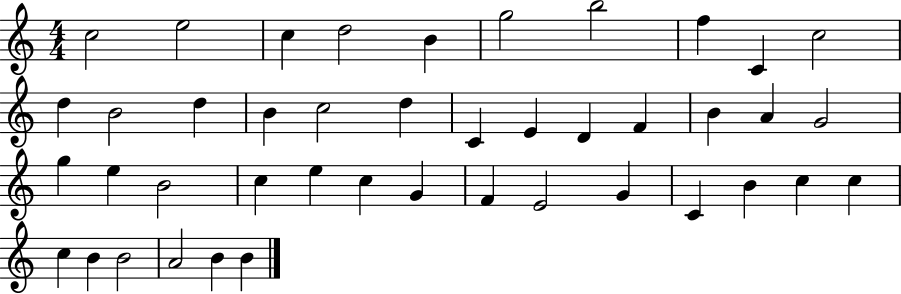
{
  \clef treble
  \numericTimeSignature
  \time 4/4
  \key c \major
  c''2 e''2 | c''4 d''2 b'4 | g''2 b''2 | f''4 c'4 c''2 | \break d''4 b'2 d''4 | b'4 c''2 d''4 | c'4 e'4 d'4 f'4 | b'4 a'4 g'2 | \break g''4 e''4 b'2 | c''4 e''4 c''4 g'4 | f'4 e'2 g'4 | c'4 b'4 c''4 c''4 | \break c''4 b'4 b'2 | a'2 b'4 b'4 | \bar "|."
}